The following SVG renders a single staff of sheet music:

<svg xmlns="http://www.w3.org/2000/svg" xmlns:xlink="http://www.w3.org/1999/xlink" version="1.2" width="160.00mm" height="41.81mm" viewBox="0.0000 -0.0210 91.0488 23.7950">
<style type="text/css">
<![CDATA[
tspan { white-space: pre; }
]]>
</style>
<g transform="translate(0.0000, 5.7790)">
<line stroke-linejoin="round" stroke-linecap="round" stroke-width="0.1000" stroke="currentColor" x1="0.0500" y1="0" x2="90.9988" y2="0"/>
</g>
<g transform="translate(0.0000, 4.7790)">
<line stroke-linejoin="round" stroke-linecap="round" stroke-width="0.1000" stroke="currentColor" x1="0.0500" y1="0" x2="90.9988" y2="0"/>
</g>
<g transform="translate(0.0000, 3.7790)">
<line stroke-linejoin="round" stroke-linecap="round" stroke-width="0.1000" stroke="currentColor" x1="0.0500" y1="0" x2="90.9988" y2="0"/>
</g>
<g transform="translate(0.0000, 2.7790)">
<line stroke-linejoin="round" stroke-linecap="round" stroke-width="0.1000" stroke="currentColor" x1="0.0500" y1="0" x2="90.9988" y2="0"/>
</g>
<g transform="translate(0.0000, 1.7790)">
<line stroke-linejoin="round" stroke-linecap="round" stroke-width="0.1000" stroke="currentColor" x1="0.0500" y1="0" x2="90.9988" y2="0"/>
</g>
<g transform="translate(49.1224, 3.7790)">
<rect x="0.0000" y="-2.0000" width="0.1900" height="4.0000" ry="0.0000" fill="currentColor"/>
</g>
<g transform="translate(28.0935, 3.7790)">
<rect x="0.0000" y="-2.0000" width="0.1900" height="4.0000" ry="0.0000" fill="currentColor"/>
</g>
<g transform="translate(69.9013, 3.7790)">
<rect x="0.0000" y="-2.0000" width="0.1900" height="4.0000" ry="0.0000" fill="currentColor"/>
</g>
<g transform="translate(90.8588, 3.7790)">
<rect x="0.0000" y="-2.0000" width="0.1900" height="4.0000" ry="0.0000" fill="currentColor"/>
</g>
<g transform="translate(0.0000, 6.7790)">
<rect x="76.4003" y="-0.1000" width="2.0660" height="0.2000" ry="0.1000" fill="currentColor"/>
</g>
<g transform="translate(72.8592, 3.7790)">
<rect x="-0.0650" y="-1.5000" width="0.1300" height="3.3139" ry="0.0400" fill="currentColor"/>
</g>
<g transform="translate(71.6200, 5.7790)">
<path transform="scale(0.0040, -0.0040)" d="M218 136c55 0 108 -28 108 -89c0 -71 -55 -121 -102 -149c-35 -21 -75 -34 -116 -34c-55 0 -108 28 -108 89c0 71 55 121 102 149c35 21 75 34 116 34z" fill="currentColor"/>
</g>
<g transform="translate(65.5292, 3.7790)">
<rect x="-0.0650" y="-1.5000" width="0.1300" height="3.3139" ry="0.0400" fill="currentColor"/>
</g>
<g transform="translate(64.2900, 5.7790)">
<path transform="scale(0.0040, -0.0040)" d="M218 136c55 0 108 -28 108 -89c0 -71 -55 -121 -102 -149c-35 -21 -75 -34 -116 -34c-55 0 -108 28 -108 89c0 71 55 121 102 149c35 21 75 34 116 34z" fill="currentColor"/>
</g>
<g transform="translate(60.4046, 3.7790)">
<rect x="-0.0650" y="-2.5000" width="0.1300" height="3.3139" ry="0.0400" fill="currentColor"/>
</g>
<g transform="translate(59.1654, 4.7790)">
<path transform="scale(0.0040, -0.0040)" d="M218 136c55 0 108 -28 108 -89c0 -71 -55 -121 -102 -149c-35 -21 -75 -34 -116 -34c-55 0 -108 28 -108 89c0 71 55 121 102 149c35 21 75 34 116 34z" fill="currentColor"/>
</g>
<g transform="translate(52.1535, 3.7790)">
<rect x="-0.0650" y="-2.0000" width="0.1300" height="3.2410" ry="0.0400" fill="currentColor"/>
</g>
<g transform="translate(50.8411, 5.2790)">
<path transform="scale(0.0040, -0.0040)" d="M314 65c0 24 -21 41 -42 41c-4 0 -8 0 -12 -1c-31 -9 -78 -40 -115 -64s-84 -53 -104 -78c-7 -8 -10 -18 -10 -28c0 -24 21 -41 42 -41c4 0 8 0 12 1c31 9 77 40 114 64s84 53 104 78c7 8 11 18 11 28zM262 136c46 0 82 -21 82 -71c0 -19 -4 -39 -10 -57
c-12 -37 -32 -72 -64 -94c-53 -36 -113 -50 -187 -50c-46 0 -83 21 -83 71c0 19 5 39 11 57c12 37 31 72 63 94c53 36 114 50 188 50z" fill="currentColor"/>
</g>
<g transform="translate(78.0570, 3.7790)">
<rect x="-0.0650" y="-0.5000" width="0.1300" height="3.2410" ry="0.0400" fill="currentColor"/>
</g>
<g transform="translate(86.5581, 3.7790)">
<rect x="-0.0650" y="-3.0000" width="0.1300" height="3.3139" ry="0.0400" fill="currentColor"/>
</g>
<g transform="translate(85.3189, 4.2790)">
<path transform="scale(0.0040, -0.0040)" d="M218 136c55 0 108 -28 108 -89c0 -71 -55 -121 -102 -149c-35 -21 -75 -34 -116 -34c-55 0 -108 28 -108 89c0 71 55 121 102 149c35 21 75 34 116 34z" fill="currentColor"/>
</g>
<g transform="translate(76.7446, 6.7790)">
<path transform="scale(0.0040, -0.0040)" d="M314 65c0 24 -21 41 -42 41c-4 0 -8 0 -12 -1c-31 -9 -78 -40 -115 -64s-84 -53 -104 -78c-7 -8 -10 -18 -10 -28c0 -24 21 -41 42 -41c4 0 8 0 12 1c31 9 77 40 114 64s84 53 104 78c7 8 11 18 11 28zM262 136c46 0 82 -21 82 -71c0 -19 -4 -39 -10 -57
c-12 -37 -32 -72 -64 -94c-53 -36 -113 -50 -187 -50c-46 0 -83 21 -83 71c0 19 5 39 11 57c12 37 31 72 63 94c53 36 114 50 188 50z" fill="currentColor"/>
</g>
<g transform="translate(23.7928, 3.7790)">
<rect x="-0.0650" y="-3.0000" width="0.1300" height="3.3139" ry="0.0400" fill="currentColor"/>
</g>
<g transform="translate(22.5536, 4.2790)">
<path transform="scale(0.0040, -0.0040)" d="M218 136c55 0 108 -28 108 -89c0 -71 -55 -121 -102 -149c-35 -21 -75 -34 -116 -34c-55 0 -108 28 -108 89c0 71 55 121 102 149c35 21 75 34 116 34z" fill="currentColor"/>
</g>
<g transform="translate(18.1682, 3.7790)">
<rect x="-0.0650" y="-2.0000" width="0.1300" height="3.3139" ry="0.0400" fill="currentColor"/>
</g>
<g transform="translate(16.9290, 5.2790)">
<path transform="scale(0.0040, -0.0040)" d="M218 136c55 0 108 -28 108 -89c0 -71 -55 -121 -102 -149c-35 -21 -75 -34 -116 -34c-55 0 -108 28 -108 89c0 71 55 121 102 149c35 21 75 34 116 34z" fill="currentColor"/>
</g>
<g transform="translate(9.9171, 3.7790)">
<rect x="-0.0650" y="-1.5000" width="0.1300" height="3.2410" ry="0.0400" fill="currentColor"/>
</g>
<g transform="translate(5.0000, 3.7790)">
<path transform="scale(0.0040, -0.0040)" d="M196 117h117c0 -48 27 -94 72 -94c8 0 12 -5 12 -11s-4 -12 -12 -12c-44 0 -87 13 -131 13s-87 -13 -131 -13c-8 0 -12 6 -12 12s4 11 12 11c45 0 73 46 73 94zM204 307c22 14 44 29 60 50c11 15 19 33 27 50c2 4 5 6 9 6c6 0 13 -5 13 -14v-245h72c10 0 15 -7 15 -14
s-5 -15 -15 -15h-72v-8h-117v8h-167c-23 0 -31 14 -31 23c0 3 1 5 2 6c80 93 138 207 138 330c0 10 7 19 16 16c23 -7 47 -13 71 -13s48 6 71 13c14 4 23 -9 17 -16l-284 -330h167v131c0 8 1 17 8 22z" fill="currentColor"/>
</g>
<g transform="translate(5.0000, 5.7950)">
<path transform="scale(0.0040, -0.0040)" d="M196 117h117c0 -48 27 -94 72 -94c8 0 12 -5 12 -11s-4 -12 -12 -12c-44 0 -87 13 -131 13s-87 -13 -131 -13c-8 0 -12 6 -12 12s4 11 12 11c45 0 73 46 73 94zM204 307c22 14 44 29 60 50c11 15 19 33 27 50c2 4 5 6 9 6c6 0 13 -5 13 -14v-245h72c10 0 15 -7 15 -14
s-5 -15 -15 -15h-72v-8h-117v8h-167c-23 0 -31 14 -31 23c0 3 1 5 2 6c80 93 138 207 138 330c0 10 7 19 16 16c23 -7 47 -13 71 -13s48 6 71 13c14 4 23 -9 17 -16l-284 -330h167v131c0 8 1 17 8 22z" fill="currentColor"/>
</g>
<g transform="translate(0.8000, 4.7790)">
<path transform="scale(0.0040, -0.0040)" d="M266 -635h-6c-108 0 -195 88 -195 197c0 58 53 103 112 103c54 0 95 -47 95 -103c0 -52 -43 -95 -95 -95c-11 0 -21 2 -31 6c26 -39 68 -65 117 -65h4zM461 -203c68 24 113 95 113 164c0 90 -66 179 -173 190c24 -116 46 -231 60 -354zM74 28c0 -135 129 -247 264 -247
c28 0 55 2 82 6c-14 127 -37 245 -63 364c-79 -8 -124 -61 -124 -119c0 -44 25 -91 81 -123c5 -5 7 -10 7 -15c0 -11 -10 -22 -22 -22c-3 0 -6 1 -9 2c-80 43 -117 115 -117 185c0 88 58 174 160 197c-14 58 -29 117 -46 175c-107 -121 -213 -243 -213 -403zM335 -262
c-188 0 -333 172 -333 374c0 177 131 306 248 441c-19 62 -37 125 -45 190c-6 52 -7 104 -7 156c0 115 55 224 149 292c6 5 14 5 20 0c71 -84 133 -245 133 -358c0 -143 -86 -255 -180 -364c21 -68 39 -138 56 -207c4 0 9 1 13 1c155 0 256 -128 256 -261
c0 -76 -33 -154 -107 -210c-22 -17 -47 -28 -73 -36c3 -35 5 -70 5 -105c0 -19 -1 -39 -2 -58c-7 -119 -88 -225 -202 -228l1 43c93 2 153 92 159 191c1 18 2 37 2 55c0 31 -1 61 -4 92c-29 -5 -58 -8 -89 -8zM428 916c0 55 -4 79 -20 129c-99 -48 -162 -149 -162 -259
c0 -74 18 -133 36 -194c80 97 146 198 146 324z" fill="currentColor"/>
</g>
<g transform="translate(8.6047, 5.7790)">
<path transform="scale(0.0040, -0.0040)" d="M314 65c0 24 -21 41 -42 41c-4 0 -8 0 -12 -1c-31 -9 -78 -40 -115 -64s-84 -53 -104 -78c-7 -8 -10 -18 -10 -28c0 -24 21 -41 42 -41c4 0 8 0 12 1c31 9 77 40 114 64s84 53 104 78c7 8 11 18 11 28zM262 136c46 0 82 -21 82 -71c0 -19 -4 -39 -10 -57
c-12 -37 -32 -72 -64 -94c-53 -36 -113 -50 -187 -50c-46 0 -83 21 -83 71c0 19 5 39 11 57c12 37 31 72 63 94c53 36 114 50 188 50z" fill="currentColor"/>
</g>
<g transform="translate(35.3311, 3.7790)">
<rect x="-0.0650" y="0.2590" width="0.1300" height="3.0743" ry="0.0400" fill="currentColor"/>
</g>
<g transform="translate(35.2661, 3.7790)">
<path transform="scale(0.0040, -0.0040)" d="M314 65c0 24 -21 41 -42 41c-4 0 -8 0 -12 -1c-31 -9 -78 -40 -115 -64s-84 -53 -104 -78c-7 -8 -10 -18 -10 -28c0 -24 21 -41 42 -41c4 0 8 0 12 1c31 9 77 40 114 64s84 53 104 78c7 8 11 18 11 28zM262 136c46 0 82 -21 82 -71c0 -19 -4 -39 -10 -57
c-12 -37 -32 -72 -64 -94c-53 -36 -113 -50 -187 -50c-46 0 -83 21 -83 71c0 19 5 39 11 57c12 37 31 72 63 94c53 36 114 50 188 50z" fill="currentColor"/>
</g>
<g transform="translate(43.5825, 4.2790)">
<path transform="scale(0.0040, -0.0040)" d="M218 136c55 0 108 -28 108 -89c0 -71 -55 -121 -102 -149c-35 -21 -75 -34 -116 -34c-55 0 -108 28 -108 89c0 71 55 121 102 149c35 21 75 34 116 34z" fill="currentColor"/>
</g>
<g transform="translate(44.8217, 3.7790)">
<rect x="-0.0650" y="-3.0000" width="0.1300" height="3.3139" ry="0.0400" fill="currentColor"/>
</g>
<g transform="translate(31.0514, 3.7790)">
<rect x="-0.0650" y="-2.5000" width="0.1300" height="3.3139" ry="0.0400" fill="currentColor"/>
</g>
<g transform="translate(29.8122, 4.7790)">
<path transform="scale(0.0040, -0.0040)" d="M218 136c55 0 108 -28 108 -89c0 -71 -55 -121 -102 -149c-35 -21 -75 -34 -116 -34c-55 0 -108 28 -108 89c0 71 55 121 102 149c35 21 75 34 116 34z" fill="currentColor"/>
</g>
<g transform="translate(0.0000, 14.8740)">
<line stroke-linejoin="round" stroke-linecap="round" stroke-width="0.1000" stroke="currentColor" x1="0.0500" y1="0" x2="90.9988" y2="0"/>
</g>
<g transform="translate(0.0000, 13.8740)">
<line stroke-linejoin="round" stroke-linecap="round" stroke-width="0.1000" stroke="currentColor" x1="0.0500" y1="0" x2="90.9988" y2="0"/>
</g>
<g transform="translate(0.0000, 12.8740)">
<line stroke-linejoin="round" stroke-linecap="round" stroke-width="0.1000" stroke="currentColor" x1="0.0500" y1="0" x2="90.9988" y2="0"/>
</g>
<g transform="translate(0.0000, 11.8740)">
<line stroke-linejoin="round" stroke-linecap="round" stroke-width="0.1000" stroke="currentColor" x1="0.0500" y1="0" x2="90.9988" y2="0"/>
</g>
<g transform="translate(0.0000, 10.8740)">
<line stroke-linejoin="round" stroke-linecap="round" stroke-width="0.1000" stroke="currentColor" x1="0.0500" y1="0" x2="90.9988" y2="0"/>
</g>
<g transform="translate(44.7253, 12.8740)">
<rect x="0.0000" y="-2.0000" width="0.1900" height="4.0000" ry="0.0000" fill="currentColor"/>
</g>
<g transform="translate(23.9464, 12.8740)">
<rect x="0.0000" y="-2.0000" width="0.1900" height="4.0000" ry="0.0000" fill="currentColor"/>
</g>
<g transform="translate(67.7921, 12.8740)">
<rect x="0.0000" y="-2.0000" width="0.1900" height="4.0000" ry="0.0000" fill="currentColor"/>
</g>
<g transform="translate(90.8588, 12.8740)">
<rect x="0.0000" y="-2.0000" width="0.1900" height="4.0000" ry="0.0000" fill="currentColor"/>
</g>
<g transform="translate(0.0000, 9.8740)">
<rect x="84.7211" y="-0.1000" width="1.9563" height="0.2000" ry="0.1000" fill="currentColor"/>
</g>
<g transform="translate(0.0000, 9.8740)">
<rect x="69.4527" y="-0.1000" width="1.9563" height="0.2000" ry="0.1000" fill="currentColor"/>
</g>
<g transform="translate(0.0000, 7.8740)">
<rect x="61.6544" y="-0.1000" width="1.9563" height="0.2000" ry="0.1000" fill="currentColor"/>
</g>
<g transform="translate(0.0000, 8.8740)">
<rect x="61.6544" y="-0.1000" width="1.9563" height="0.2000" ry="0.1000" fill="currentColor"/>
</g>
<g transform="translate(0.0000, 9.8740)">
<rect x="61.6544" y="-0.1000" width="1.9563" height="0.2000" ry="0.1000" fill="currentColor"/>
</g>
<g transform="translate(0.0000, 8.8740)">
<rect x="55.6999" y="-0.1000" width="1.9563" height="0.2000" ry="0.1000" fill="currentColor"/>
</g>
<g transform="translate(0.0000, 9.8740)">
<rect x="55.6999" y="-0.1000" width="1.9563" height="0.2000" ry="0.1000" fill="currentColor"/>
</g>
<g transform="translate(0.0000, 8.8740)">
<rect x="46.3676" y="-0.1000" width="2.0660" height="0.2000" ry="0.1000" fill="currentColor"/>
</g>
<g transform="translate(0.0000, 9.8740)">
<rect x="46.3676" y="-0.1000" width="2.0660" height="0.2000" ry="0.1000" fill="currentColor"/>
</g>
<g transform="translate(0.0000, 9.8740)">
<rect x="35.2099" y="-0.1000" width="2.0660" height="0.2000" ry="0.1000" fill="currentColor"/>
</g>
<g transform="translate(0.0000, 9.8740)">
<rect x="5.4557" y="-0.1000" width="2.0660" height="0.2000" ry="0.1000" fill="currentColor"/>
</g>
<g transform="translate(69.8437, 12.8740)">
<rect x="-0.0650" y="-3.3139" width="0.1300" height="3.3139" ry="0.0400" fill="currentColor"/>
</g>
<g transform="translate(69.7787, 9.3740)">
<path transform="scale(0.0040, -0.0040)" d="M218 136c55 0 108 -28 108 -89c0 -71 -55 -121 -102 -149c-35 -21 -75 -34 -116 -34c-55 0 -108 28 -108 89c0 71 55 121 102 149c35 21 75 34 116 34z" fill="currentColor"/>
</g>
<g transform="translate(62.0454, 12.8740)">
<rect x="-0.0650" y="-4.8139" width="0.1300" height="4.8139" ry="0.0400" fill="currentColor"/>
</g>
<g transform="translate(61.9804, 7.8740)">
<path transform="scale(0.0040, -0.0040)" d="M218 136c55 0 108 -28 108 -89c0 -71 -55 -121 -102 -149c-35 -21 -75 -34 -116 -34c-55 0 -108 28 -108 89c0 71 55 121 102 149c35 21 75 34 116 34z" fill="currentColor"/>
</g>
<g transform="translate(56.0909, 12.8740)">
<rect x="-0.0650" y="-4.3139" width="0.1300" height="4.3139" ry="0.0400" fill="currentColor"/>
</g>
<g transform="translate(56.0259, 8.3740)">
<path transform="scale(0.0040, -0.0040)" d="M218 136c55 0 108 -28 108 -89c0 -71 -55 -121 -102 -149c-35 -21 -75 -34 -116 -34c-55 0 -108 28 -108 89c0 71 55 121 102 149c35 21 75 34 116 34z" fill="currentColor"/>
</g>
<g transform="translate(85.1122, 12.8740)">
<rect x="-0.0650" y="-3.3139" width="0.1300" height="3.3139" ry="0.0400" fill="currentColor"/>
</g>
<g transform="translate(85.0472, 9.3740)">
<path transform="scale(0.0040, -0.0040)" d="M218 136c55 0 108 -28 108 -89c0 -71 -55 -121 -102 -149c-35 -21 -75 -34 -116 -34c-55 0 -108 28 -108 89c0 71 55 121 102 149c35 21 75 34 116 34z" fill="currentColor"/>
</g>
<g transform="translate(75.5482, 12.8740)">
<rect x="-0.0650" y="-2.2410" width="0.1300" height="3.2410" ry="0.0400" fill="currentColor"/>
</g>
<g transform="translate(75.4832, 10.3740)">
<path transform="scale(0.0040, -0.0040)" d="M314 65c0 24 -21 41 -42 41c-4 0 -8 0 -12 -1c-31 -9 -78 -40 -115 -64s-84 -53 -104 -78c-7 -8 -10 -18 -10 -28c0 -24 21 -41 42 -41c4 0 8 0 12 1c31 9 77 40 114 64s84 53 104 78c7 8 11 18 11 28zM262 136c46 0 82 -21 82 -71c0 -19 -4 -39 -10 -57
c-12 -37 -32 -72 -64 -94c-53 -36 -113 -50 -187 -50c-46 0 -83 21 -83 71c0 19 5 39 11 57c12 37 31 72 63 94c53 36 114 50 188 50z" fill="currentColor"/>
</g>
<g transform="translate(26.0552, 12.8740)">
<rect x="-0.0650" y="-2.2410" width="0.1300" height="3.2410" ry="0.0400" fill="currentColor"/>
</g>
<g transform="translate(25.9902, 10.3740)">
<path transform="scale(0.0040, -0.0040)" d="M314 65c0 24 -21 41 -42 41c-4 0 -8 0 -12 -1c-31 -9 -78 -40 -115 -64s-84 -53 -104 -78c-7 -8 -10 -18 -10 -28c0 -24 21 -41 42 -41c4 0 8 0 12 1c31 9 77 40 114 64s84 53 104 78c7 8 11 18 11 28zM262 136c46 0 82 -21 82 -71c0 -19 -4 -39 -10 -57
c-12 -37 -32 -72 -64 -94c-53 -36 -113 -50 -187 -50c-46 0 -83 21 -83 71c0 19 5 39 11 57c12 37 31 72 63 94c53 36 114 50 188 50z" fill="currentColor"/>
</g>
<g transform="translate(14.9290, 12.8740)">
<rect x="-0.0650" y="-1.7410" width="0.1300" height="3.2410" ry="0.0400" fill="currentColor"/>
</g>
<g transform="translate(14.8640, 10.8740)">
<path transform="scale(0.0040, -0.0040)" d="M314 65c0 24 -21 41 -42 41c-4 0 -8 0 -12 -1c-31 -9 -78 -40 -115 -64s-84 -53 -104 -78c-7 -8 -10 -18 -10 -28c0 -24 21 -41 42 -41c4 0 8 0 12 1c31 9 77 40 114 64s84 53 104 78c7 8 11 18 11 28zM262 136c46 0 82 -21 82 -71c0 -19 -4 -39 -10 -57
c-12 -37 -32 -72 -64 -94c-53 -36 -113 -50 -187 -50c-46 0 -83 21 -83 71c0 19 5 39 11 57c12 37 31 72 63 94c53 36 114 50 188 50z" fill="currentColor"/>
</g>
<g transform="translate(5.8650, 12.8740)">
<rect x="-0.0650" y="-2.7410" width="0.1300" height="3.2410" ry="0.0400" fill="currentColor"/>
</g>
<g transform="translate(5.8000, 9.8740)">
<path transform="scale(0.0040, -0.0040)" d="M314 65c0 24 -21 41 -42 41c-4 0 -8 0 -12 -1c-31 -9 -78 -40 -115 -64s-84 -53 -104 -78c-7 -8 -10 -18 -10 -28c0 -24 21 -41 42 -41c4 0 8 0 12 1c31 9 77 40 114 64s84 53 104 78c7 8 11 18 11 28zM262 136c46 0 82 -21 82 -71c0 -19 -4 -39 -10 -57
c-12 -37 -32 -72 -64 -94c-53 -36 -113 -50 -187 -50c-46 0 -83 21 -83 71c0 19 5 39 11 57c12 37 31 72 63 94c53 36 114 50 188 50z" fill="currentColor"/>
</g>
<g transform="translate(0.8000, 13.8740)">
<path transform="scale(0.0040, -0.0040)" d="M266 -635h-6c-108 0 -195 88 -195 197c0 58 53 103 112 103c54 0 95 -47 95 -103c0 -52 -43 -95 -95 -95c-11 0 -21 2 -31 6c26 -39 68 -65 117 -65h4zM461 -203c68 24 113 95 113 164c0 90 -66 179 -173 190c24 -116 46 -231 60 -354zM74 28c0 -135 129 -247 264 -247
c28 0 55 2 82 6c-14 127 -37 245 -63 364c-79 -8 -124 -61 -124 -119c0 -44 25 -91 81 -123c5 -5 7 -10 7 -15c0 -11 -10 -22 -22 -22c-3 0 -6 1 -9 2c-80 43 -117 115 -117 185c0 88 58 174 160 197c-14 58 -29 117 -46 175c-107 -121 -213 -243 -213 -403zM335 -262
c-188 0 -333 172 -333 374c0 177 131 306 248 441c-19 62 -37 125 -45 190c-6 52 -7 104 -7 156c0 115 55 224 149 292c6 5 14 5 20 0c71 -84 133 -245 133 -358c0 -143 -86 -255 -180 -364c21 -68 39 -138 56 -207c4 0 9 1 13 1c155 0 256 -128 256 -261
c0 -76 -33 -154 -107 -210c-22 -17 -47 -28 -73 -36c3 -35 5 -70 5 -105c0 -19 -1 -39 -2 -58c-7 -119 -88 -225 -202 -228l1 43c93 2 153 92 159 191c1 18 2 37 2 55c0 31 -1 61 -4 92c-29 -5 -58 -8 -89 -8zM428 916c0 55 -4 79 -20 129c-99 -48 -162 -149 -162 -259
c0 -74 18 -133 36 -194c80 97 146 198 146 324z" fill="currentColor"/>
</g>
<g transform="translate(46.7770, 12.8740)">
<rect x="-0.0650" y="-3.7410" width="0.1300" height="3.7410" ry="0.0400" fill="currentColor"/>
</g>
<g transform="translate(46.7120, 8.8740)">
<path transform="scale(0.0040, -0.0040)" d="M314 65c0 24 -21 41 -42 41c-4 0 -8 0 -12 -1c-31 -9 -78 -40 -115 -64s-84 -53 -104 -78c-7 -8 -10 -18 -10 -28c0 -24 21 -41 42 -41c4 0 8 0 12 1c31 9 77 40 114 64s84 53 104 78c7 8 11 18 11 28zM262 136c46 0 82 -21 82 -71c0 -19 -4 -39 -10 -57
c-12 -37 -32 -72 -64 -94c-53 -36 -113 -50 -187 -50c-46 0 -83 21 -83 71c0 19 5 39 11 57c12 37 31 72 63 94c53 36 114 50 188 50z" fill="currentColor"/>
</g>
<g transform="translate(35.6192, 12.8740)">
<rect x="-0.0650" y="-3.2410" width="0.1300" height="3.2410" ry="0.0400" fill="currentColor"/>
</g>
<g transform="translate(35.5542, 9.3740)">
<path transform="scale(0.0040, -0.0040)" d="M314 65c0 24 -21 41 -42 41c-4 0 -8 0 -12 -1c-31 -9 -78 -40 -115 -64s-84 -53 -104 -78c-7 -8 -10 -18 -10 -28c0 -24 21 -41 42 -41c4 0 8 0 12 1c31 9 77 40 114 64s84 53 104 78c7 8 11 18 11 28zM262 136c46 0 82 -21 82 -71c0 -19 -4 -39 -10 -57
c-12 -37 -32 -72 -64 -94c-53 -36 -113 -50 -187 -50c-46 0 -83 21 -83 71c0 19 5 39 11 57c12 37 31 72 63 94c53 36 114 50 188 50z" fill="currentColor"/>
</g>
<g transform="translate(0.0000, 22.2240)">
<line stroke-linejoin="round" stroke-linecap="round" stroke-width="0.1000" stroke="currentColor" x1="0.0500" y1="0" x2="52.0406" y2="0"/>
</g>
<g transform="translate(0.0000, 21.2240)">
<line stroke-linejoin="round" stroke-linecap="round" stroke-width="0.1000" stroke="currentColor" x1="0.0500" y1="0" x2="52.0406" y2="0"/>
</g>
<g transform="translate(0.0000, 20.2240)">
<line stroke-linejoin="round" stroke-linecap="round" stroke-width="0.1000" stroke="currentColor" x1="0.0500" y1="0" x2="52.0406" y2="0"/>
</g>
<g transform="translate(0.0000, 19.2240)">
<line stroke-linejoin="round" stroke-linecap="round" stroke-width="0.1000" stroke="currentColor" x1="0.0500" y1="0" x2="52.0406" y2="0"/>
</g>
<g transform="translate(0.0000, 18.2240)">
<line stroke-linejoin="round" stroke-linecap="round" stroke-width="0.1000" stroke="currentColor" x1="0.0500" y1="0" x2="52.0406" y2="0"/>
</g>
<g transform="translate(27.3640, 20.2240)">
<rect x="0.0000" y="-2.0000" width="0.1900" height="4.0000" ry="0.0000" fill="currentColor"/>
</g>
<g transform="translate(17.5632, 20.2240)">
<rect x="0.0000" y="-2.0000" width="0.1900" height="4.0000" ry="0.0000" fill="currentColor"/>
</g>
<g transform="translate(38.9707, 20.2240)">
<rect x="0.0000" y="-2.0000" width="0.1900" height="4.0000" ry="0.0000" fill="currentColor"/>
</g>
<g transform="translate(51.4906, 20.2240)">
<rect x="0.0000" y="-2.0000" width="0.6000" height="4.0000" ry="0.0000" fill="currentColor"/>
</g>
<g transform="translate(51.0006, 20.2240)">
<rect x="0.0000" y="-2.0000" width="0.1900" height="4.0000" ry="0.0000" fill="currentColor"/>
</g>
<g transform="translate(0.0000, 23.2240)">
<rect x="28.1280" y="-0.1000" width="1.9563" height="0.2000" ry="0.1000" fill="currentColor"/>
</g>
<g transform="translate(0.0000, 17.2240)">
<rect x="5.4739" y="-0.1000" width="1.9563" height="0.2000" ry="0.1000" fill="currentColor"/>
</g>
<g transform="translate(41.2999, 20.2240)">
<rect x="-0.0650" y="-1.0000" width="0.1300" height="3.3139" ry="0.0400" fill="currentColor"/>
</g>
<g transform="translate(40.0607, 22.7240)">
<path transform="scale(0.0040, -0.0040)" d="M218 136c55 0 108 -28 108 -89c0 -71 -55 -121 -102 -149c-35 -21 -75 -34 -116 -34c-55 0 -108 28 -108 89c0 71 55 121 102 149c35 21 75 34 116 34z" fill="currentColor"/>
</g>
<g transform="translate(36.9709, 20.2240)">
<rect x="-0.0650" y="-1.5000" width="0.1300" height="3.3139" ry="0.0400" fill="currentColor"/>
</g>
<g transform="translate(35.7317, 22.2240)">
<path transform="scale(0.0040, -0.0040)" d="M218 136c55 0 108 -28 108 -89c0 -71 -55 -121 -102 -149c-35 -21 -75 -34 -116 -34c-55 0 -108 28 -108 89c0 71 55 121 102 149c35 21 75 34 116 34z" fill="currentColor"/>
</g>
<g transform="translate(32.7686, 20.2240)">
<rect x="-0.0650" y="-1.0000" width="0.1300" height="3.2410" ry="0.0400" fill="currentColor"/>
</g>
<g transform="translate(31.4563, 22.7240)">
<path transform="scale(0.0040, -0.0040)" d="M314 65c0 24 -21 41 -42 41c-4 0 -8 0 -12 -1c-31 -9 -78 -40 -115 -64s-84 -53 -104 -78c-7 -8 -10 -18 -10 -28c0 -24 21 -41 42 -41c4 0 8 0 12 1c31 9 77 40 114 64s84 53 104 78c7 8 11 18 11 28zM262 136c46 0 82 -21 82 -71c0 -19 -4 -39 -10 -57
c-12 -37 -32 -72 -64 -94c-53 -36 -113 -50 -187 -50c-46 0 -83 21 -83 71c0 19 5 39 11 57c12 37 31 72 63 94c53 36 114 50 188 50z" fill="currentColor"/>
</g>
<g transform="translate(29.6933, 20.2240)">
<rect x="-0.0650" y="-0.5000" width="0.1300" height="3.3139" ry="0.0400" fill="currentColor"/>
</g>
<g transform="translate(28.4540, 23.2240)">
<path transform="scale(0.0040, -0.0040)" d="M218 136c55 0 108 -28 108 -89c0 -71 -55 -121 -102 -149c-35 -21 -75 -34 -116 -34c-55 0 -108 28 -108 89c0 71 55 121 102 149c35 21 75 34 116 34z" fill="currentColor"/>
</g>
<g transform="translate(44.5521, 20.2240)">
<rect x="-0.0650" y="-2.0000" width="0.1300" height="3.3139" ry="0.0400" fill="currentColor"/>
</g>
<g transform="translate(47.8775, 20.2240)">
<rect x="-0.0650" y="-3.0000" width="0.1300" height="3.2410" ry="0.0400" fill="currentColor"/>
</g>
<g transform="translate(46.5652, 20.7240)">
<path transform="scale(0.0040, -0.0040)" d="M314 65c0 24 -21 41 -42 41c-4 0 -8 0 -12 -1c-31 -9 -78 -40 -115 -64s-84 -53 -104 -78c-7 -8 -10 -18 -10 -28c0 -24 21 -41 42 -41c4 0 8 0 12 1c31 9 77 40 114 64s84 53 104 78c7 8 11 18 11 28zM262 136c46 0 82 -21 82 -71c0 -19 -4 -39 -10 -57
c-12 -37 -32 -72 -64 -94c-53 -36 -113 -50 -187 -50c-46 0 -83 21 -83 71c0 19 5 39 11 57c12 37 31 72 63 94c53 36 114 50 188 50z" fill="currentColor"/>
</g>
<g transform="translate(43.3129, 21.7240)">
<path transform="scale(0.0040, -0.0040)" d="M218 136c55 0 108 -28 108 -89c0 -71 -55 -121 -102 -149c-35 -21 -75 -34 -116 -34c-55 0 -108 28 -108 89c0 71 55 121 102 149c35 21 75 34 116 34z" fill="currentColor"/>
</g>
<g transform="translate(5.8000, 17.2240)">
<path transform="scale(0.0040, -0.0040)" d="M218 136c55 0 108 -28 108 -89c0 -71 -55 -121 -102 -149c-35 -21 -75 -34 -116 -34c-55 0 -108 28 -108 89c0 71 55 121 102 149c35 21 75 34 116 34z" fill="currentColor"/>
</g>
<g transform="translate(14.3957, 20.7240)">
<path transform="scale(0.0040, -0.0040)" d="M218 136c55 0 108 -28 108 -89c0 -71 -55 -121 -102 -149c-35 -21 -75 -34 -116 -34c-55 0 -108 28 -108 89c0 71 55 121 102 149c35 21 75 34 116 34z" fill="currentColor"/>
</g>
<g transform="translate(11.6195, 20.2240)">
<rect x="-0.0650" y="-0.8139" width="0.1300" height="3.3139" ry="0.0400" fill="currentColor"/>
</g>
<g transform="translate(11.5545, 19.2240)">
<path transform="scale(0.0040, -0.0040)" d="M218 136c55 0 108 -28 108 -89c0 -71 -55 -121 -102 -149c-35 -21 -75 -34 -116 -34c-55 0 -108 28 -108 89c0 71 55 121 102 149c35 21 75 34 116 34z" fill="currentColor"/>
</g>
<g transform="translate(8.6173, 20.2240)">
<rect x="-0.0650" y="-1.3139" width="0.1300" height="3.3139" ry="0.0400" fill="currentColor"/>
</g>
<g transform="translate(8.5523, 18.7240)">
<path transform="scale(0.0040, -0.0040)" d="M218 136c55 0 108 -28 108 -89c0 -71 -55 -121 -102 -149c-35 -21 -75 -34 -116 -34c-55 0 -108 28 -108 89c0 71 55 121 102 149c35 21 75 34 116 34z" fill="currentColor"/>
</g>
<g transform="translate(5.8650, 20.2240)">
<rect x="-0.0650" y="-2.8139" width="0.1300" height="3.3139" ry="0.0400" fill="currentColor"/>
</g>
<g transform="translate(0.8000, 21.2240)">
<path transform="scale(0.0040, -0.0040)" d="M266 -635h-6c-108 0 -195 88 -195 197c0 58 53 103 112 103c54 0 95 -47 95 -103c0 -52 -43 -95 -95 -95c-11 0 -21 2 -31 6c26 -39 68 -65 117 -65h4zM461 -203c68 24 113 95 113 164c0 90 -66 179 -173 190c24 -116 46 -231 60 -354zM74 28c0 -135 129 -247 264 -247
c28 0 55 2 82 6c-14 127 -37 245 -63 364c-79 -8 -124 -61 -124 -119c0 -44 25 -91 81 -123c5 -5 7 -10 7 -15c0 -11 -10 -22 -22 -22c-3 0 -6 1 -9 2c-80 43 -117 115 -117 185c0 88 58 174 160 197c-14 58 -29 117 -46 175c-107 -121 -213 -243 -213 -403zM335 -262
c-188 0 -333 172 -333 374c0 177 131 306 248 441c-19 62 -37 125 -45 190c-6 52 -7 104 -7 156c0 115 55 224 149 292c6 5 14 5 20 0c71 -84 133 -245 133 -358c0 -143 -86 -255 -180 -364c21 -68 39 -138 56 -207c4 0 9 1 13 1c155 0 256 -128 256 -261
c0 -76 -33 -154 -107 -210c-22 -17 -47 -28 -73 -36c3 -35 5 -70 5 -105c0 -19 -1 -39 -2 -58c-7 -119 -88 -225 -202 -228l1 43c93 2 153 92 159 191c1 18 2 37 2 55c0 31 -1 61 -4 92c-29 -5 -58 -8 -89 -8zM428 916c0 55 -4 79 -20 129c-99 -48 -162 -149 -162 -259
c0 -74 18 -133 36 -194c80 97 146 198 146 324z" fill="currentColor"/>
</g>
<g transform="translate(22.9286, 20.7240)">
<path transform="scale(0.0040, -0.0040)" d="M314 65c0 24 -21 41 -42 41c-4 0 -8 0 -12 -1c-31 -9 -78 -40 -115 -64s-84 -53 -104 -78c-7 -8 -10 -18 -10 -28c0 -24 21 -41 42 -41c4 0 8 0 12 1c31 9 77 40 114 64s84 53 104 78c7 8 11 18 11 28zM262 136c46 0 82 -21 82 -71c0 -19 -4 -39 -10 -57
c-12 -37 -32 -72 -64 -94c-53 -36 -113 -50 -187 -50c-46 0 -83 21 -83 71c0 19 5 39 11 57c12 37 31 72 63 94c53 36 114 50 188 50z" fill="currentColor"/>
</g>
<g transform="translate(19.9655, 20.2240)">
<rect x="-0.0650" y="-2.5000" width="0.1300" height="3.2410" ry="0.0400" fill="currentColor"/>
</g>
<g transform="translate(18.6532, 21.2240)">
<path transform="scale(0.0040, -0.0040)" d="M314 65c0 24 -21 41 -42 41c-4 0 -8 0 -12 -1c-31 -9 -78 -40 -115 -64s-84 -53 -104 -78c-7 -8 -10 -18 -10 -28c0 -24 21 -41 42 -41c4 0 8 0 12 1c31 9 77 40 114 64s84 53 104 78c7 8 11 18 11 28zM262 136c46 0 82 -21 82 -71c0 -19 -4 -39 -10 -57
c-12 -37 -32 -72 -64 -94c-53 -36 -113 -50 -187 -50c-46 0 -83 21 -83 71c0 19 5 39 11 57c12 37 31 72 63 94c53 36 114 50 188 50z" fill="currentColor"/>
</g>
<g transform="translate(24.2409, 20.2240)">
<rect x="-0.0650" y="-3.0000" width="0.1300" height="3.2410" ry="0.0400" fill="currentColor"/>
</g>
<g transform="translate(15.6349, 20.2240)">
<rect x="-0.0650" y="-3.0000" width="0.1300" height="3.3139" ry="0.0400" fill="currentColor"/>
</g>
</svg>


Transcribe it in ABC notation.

X:1
T:
M:4/4
L:1/8
K:C
E4 F2 A2 | G2 B4 A2 | F4 G2 E2 | E2 C4 A2 |
a4 f4 | g4 b4 | c'4 d'2 e'2 | b2 g4 b2 |
a2 e2 d2 A2 | G4 A4 | C2 D4 E2 | D2 F2 A4 |]